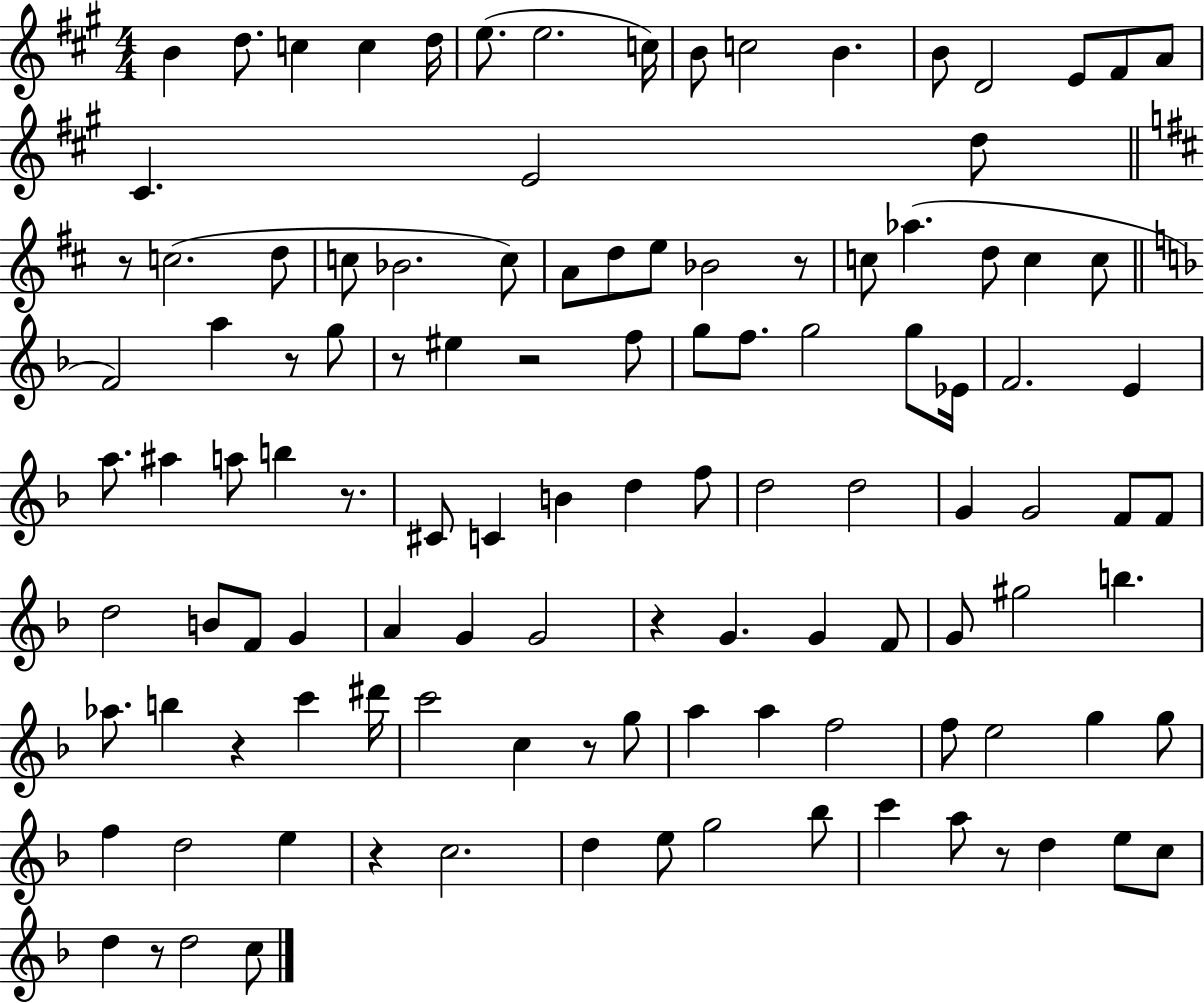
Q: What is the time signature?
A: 4/4